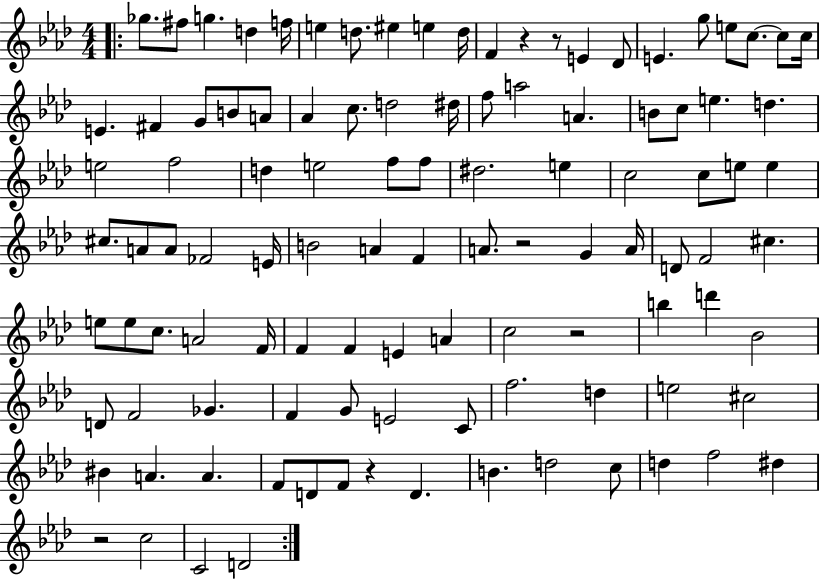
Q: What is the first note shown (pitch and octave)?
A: Gb5